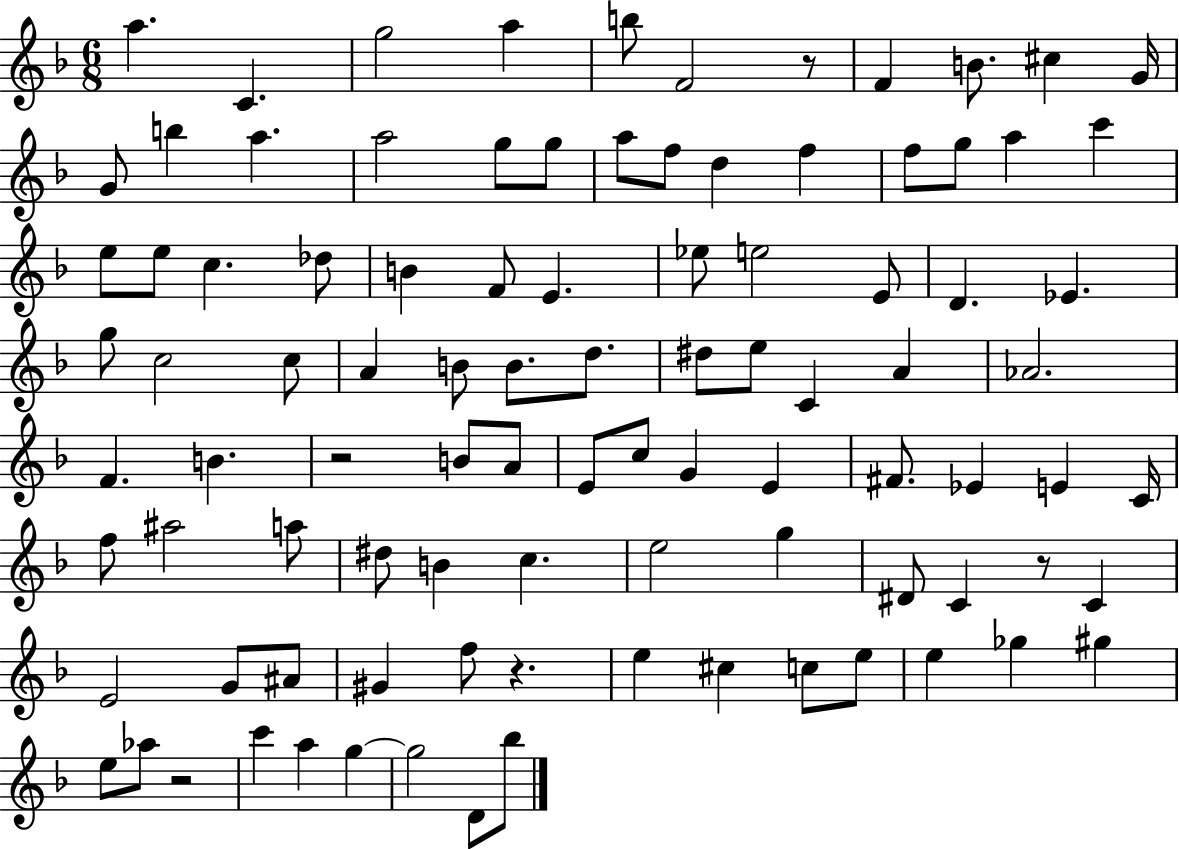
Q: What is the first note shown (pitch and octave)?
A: A5